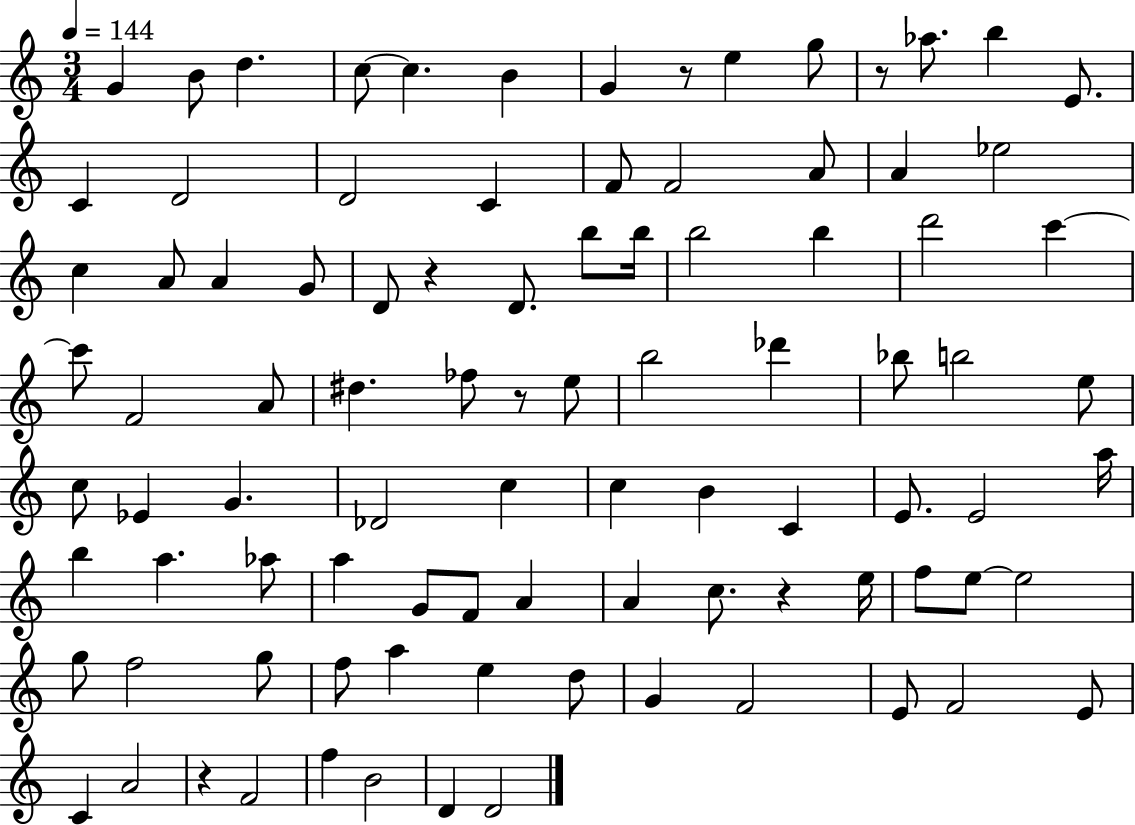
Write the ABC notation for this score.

X:1
T:
M:3/4
L:1/8
Q:1/4=144
K:C
G2 B d3 | c- c3 B2 | G2 z e2 g | z _a3/2 b2 E3/2 |
C2 D4 | D4 C2 | F F4 A | A2 _e4 |
c2 A A2 G | D z2 D3/2 b b/2 | b4 b2 | d'4 c'2- |
c' F4 A | ^d3 _f z e | b4 _d'2 | _b =b4 e |
c _E2 G3 | _D4 c2 | c2 B2 C2 | E3/2 E4 a/2 |
b2 a3 _a | a2 G F A2 | A2 c3/2 z2 e/2 | f e- e4 |
g f4 g | f a2 e2 d | G2 F4 | E F4 E |
C2 A4 | z2 F4 | f2 B4 | D2 D4 |]